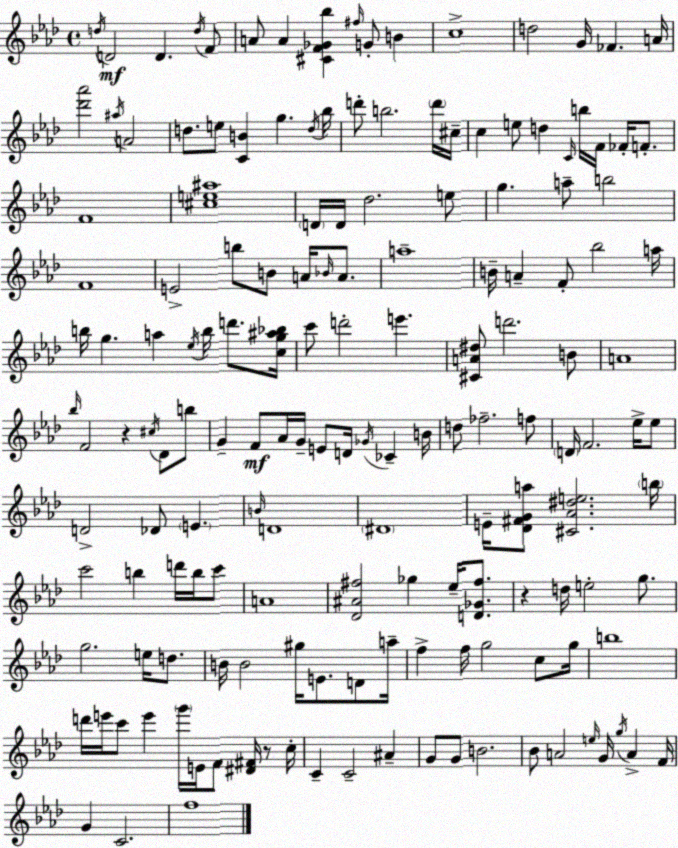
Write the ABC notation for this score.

X:1
T:
M:C
L:1/8
K:Fm
{/=d/2} !mf!=D4 =D3 {/=d/2} F | =A =A2 [^CF_Gb]2 {^f/2} .=G =B2 | !accent!c8 | =d4 G/2 _F3 =A/2 |
[d'a']4 {/^a/2} =A4 | =d3/2 =e [C=B]2 g3 {/=d/2} _b/2 | .=d' =b6 =d'/2 !tenuto!^c/2 | c2 =e =d2 {C/2} =b/2 F/2 ._F/2 .=F3/2 |
F8 | [^c=e^a]8 | =D/2 =D/2 _d6 =e | g3 !tenuto!=a =b4 |
F8 | !accent!=E4 =b =B =A/2 {_B/2} =A3/2 | !tenuto!=a8 | !tenuto!=B/2 !tenuto!=A2 .F _b4 =a/2 |
=b/2 g3 =a2 {/e/2} =b/2 =d'3/2 [cg^a_b]/2 | c' .=d'4 =e'3 | [^C=A^d] =d'6 =B | =A8 |
{b/2} F4 z2 {/^c/2} D =b | !tenuto!G2 !mf!F A/2 !tenuto!G/2 =E =D/2 {/_G/2} !tenuto!_C2 =B/2 | =d !tenuto!_f6 =f | =D/2 F6 !accent!e/2 e |
!accent!=D4 _D =E3 | {=B/2} =D8 | ^D8 | !tenuto!=E/2 [D^FG=a] [^C_A^d=e]6 =b/2 |
c'4 =b2 =d'/2 =b/2 c' | =A8 | [D^A^f]4 _g2 !tenuto!e/2 [=D_G^f]3/2 | z2 =d/2 .=e4 g3/2 |
g6 =e/2 =d3/2 | =B/2 =B4 ^g/2 =E3/2 =D !tenuto!=a/2 | !accent!f2 f/2 g4 c g/2 | =b8 |
=d'/2 =e'/2 c' =e'2 g'/2 =E/2 F [^D^F]/2 z .c/2 | !tenuto!C2 !tenuto!C4 !tenuto!^A2 | G G =B6 | B =A4 {=e/2} G/2 {/g/2} !accent!=A2 F/2 |
G2 C6 | f8 |]